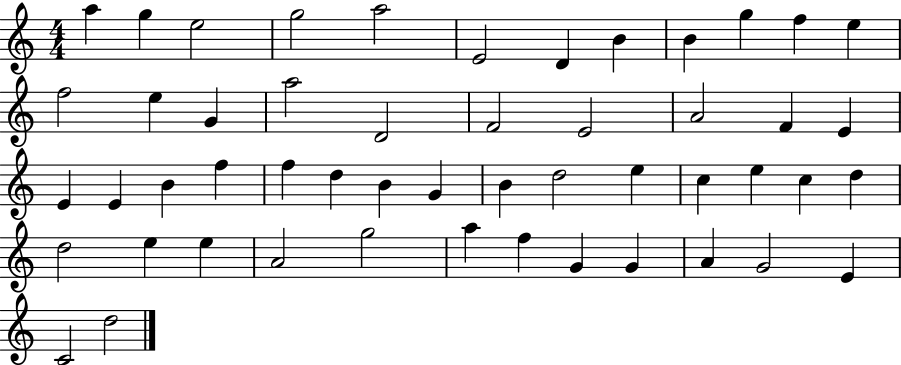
{
  \clef treble
  \numericTimeSignature
  \time 4/4
  \key c \major
  a''4 g''4 e''2 | g''2 a''2 | e'2 d'4 b'4 | b'4 g''4 f''4 e''4 | \break f''2 e''4 g'4 | a''2 d'2 | f'2 e'2 | a'2 f'4 e'4 | \break e'4 e'4 b'4 f''4 | f''4 d''4 b'4 g'4 | b'4 d''2 e''4 | c''4 e''4 c''4 d''4 | \break d''2 e''4 e''4 | a'2 g''2 | a''4 f''4 g'4 g'4 | a'4 g'2 e'4 | \break c'2 d''2 | \bar "|."
}